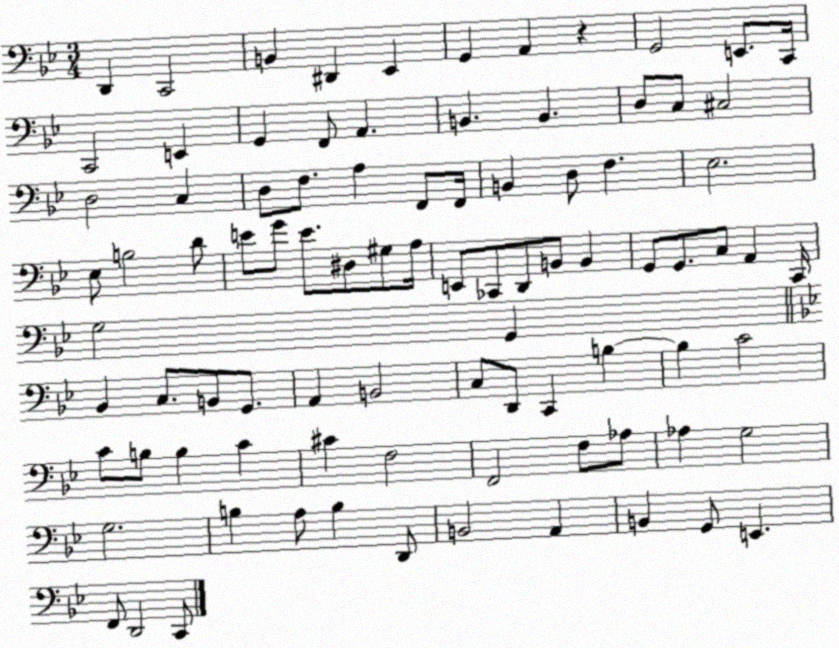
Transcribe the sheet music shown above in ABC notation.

X:1
T:
M:3/4
L:1/8
K:Bb clef=bass
D,,2 C,,4 | =B,,2 ^D,,2 E,,2 | G,,2 A,,2 z2 | G,,4 =E,,3/2 C,,/2 |
C,,4 =E,,2 | G,,2 F,, A,,3 | =B,,3 =B,,3 | D, C, ^C,4 |
D,4 C,2 | D, F,3/2 A,2 F,, F,,/2 | =B,,2 D, F,3 | E,6 |
E, =B,4 D | =E G =E3/2 ^D, ^G, A,/2 | =E,, _C,, D,, =B,, =B,,2 | G,, G,,3/2 C, A,,2 C,,/2 |
G,4 G,,2 ||
K:Bb clef=bass
B,,2 C,3/2 =B,, G,,3/2 | A,,2 =B,,4 | C, D,, C,,2 =B,2- | =B,2 C4 |
C =B, =B,2 C2 | ^C2 F,4 | F,,4 F, _A, | _A,2 G,4 |
G,6 | =B,2 A, =B,2 D,, | =B,,4 A,,2 | =B,,2 G,, =E,,3 |
F,, D,,4 C,, |]